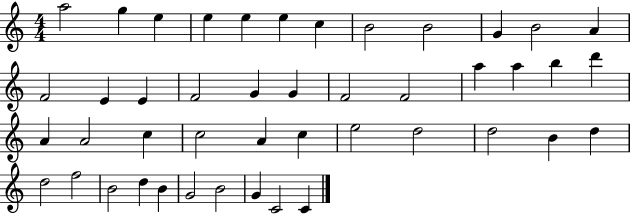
A5/h G5/q E5/q E5/q E5/q E5/q C5/q B4/h B4/h G4/q B4/h A4/q F4/h E4/q E4/q F4/h G4/q G4/q F4/h F4/h A5/q A5/q B5/q D6/q A4/q A4/h C5/q C5/h A4/q C5/q E5/h D5/h D5/h B4/q D5/q D5/h F5/h B4/h D5/q B4/q G4/h B4/h G4/q C4/h C4/q